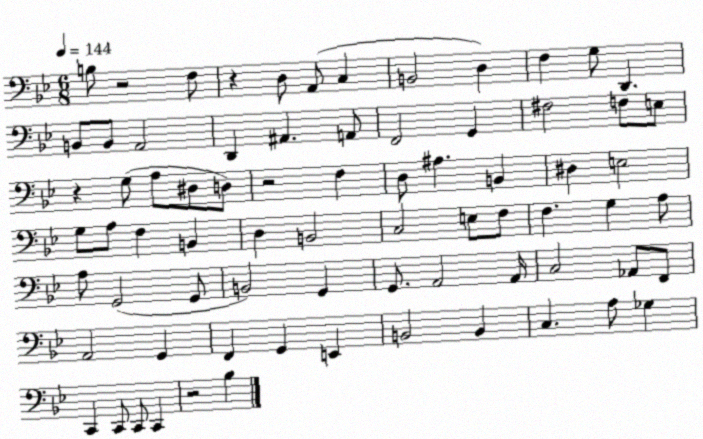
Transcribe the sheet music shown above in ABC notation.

X:1
T:
M:6/8
L:1/8
Q:1/4=144
K:Bb clef=bass
=B, z4 F, | z2 D, (A,, C,2 | =B,,4 D,2) | F,2 G, D,,3 |
=B,, =B,, A,,4 | D,,2 ^A,,3 =A,, | F,,4 G,,2 | ^F,4 =F, =E, |
z2 (G, A, ^D, =D,) | z4 F,2 | D, ^A,3 =B,,2 | ^D,2 =E,4 |
G, A, F,2 =B,,2 | D,2 =B,,4 | C,4 =E, F, | F,3 G,2 A, |
A, (G,,4 G,, | =B,,4) G,,2 | G,,3/2 A,,4 A,,/2 | C,4 _A,, F,, |
A,,4 G,,2 | F,,2 G,,2 =E,,2 | =B,,4 =B,,2 | C,3 A, _G,2 |
C,,2 C,, C,, C,,2 | z4 B,2 |]